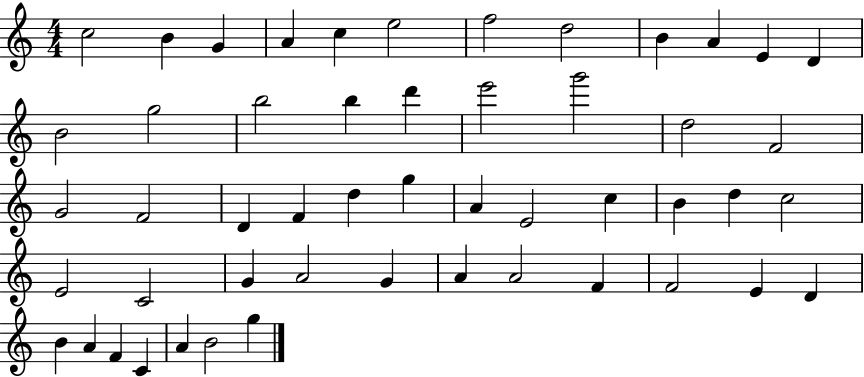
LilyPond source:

{
  \clef treble
  \numericTimeSignature
  \time 4/4
  \key c \major
  c''2 b'4 g'4 | a'4 c''4 e''2 | f''2 d''2 | b'4 a'4 e'4 d'4 | \break b'2 g''2 | b''2 b''4 d'''4 | e'''2 g'''2 | d''2 f'2 | \break g'2 f'2 | d'4 f'4 d''4 g''4 | a'4 e'2 c''4 | b'4 d''4 c''2 | \break e'2 c'2 | g'4 a'2 g'4 | a'4 a'2 f'4 | f'2 e'4 d'4 | \break b'4 a'4 f'4 c'4 | a'4 b'2 g''4 | \bar "|."
}